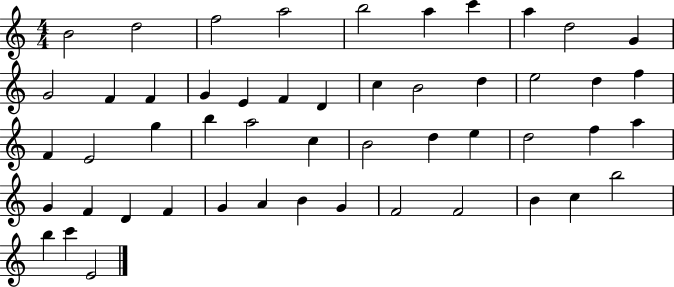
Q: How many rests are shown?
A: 0